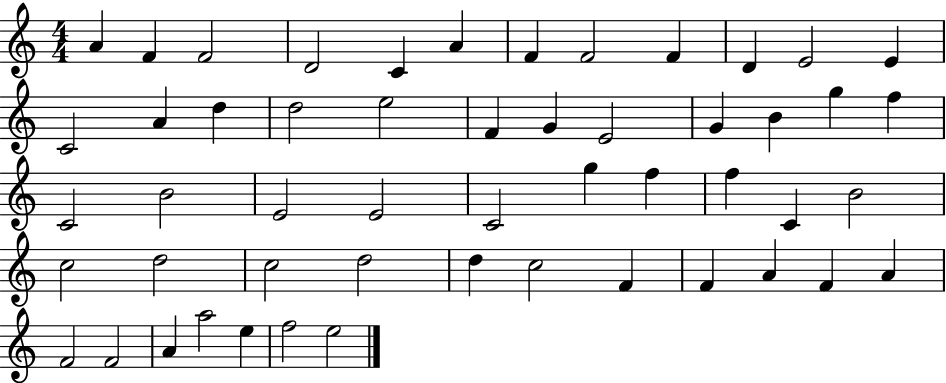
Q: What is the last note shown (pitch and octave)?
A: E5